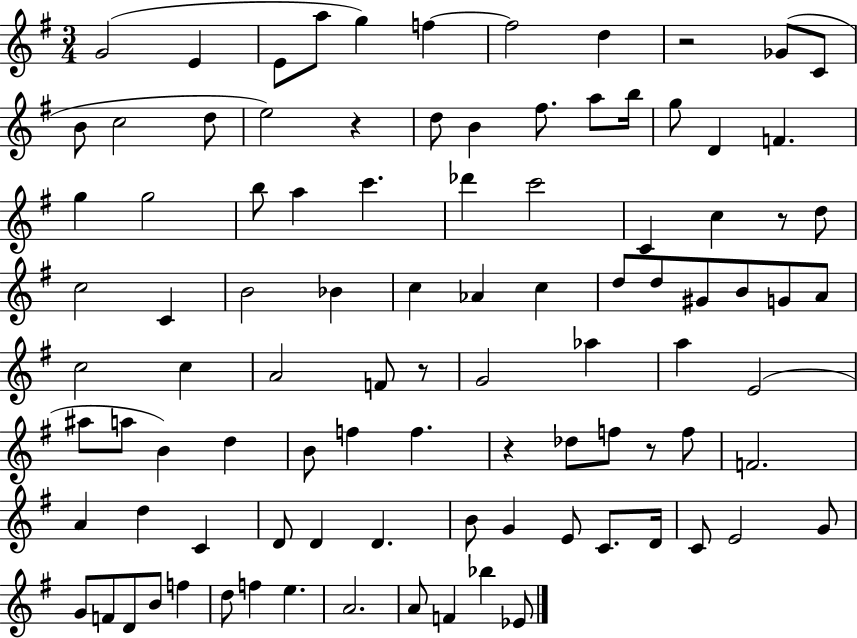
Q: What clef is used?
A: treble